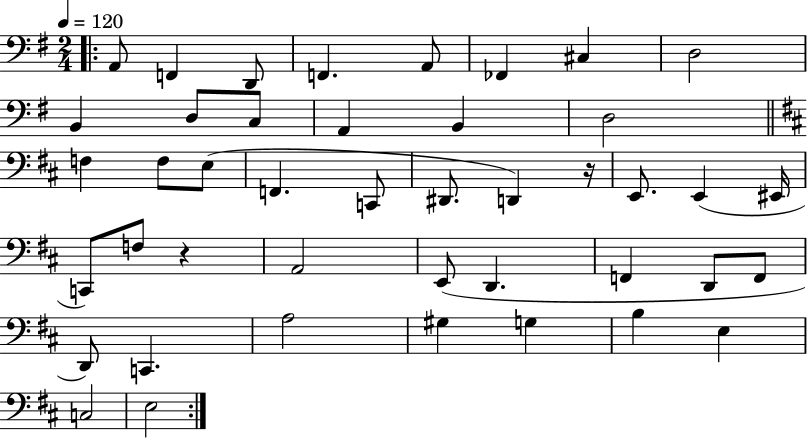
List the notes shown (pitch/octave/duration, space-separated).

A2/e F2/q D2/e F2/q. A2/e Fb2/q C#3/q D3/h B2/q D3/e C3/e A2/q B2/q D3/h F3/q F3/e E3/e F2/q. C2/e D#2/e. D2/q R/s E2/e. E2/q E#2/s C2/e F3/e R/q A2/h E2/e D2/q. F2/q D2/e F2/e D2/e C2/q. A3/h G#3/q G3/q B3/q E3/q C3/h E3/h